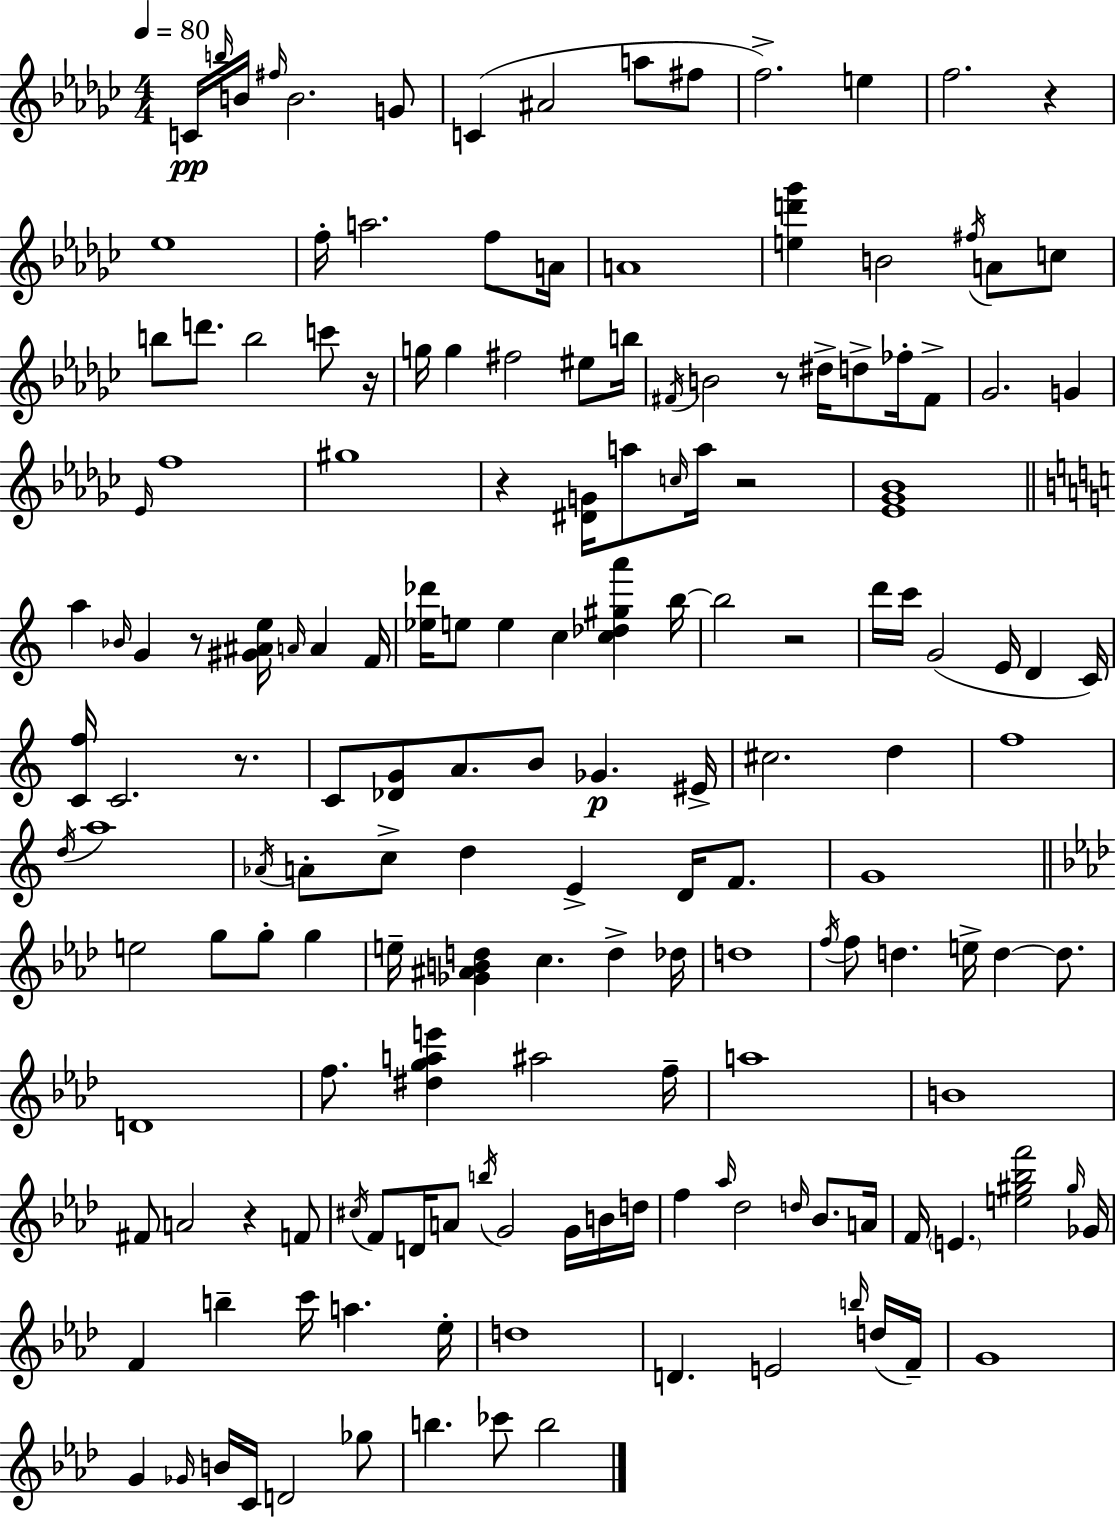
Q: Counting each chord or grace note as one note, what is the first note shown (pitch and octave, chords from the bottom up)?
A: C4